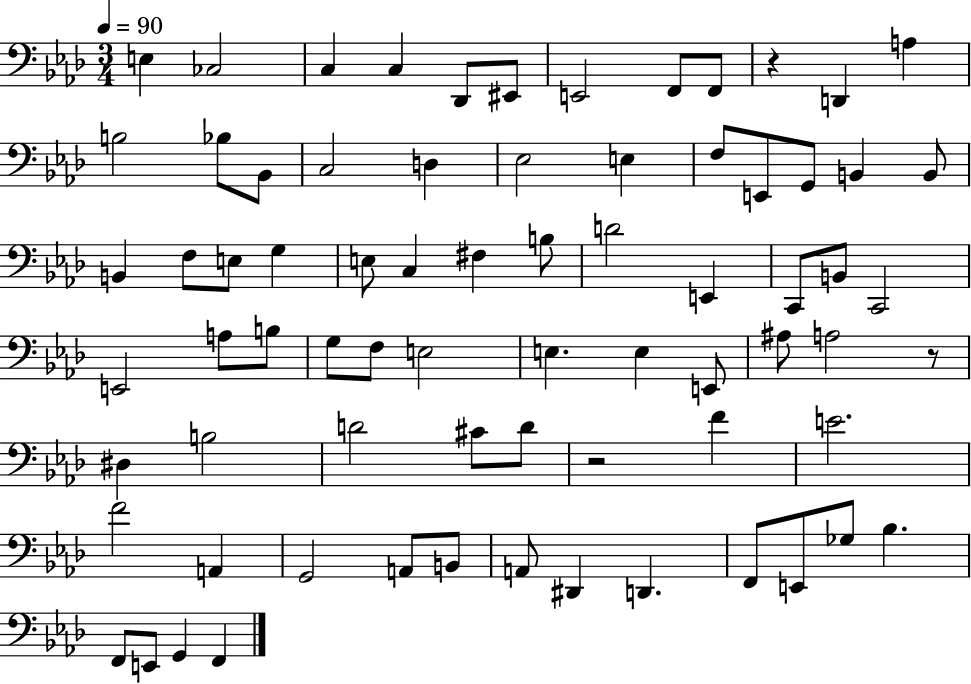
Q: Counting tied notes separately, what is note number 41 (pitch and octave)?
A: F3